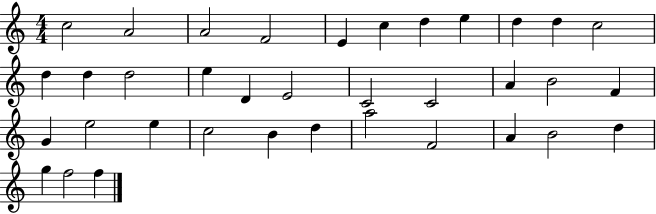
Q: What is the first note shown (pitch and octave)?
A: C5